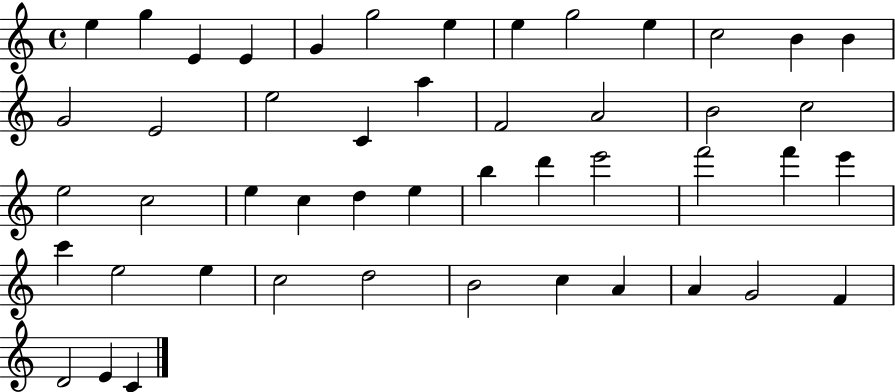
{
  \clef treble
  \time 4/4
  \defaultTimeSignature
  \key c \major
  e''4 g''4 e'4 e'4 | g'4 g''2 e''4 | e''4 g''2 e''4 | c''2 b'4 b'4 | \break g'2 e'2 | e''2 c'4 a''4 | f'2 a'2 | b'2 c''2 | \break e''2 c''2 | e''4 c''4 d''4 e''4 | b''4 d'''4 e'''2 | f'''2 f'''4 e'''4 | \break c'''4 e''2 e''4 | c''2 d''2 | b'2 c''4 a'4 | a'4 g'2 f'4 | \break d'2 e'4 c'4 | \bar "|."
}